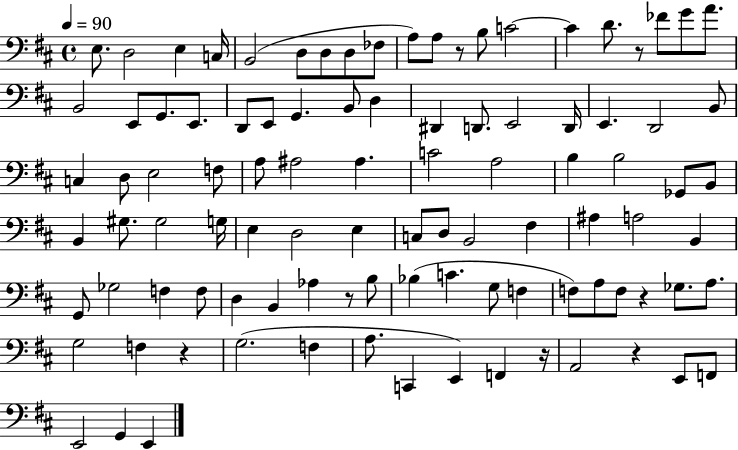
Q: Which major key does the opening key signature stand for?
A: D major